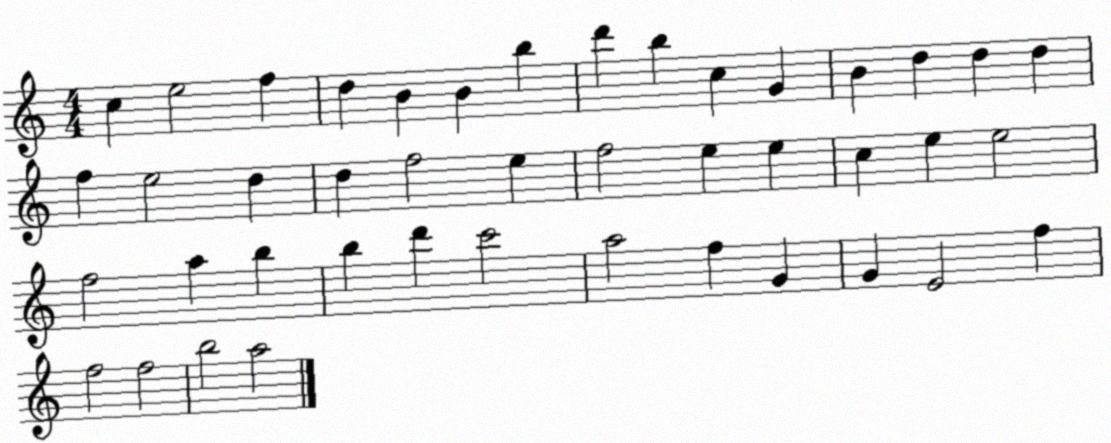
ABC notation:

X:1
T:
M:4/4
L:1/8
K:C
c2 e4 f2 | d2 B2 B2 b2 | d'2 b2 c2 G2 | B2 d2 d2 d2 |
f2 e4 d2 | d2 f4 e2 | f4 e2 e2 | c2 e2 e4 |
f4 a2 b2 | b2 d'2 c'4 | a4 f2 G2 | G2 E4 f2 |
f4 f4 | b4 a4 |]